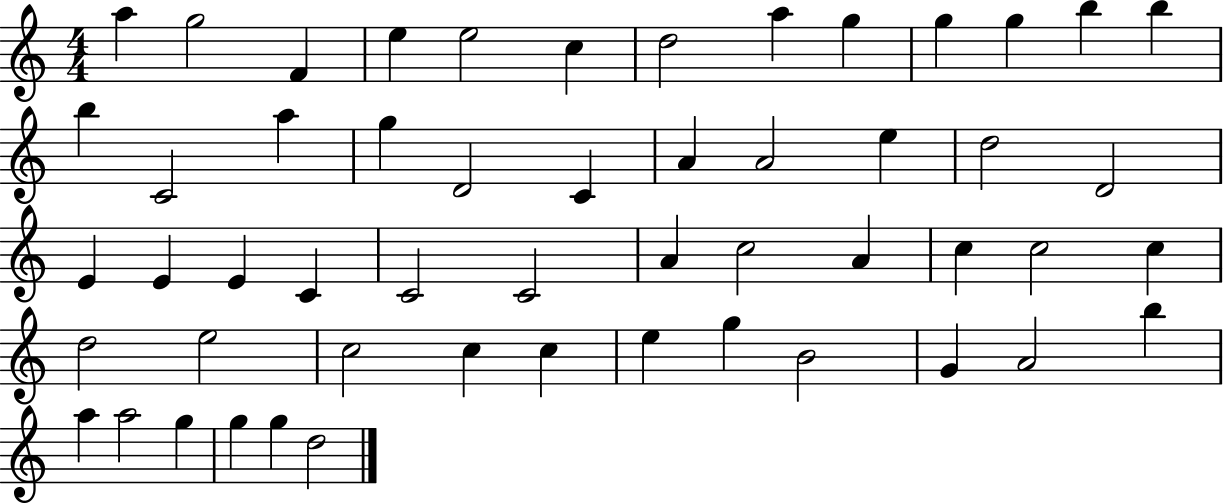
A5/q G5/h F4/q E5/q E5/h C5/q D5/h A5/q G5/q G5/q G5/q B5/q B5/q B5/q C4/h A5/q G5/q D4/h C4/q A4/q A4/h E5/q D5/h D4/h E4/q E4/q E4/q C4/q C4/h C4/h A4/q C5/h A4/q C5/q C5/h C5/q D5/h E5/h C5/h C5/q C5/q E5/q G5/q B4/h G4/q A4/h B5/q A5/q A5/h G5/q G5/q G5/q D5/h